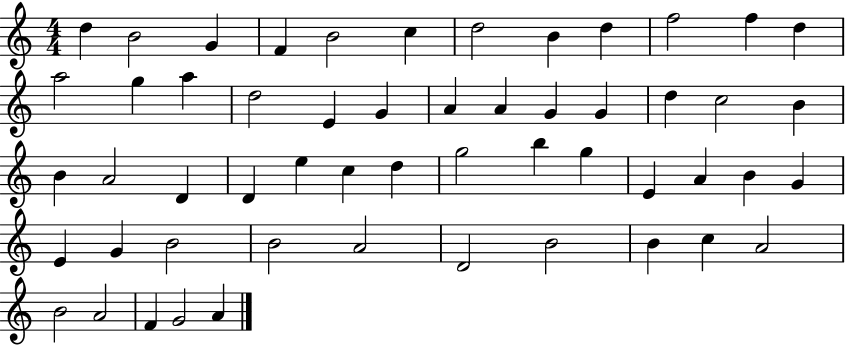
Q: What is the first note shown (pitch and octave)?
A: D5